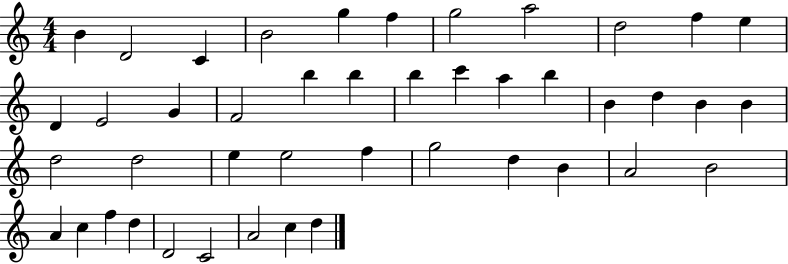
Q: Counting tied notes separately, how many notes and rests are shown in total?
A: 44